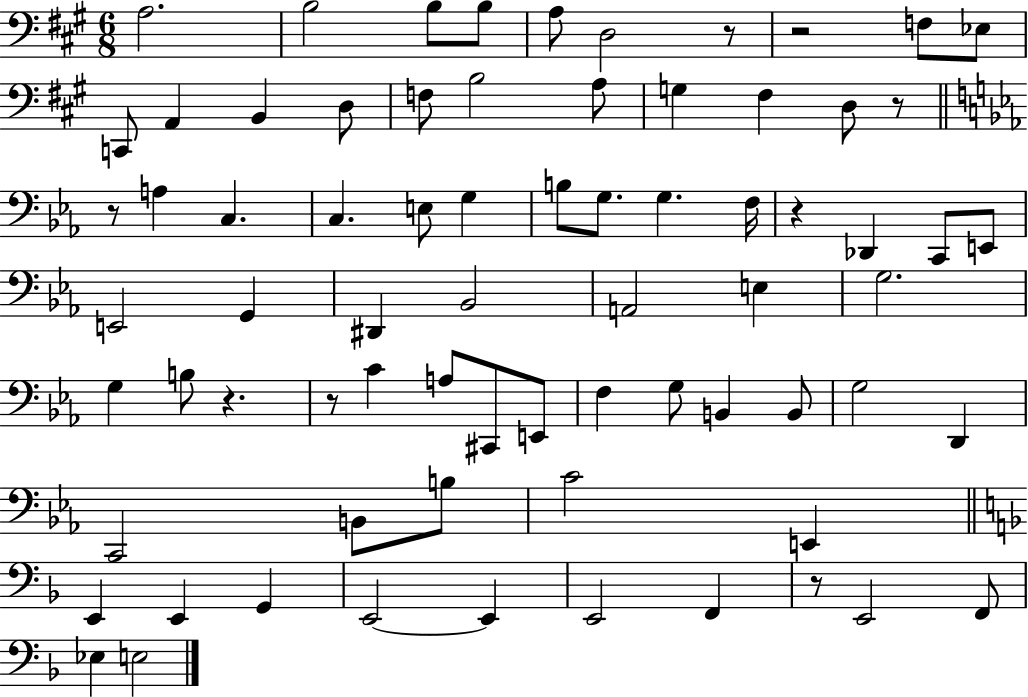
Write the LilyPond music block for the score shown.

{
  \clef bass
  \numericTimeSignature
  \time 6/8
  \key a \major
  a2. | b2 b8 b8 | a8 d2 r8 | r2 f8 ees8 | \break c,8 a,4 b,4 d8 | f8 b2 a8 | g4 fis4 d8 r8 | \bar "||" \break \key ees \major r8 a4 c4. | c4. e8 g4 | b8 g8. g4. f16 | r4 des,4 c,8 e,8 | \break e,2 g,4 | dis,4 bes,2 | a,2 e4 | g2. | \break g4 b8 r4. | r8 c'4 a8 cis,8 e,8 | f4 g8 b,4 b,8 | g2 d,4 | \break c,2 b,8 b8 | c'2 e,4 | \bar "||" \break \key f \major e,4 e,4 g,4 | e,2~ e,4 | e,2 f,4 | r8 e,2 f,8 | \break ees4 e2 | \bar "|."
}